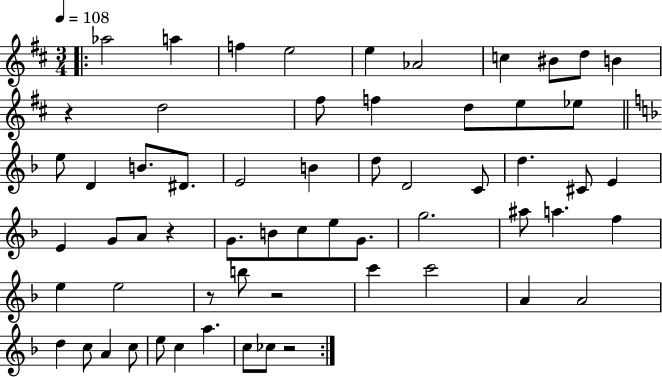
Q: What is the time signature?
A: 3/4